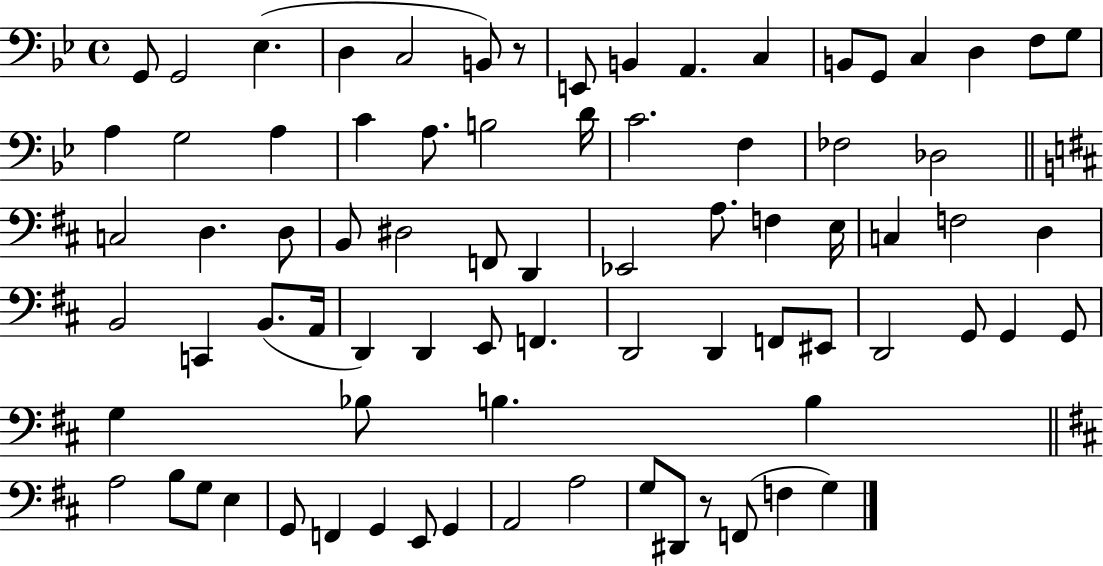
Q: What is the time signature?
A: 4/4